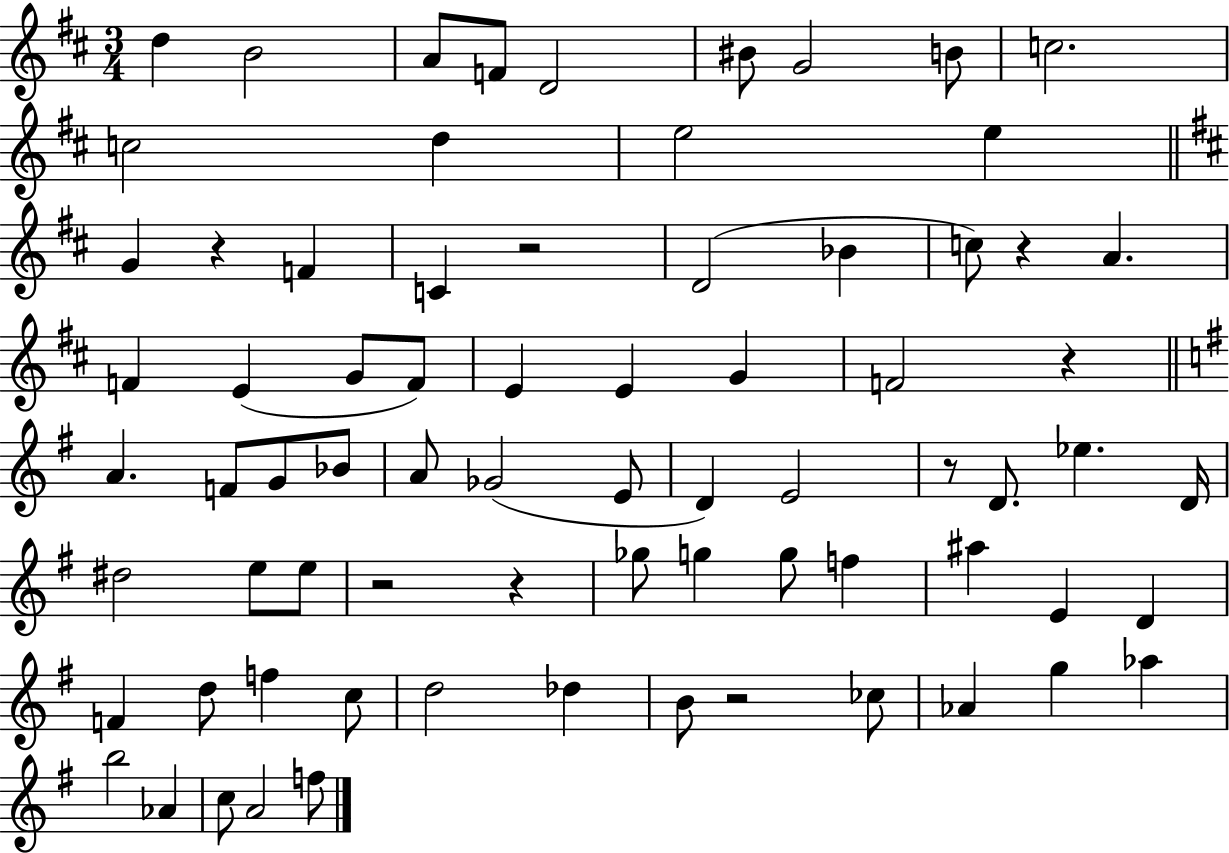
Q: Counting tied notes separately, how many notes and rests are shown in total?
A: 74